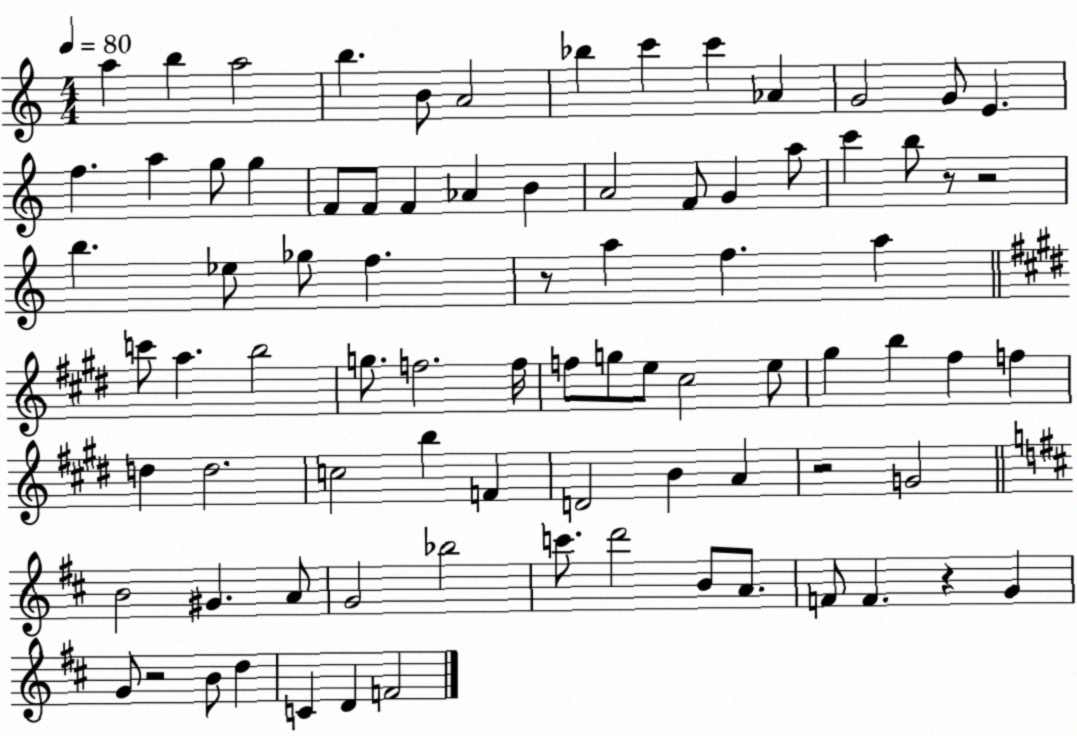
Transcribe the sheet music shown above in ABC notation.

X:1
T:
M:4/4
L:1/8
Q:1/4=80
K:C
a2 b2 a4 | b3 B A4 | _b2 c'2 c'2 _A2 | G4 G E3 |
f3 a2 g g2 | F F F2 _A2 B2 | A4 F G2 a | c'2 b z z4 |
b3 _e _g f3 | z a2 f3 a2 ||
K:E
=c' a3 b4 | =g3/2 =f6 =f/2 | =f =g e c4 e | g2 b2 f2 =f2 |
=d2 =d6 | =c4 b2 =F2 | =D4 B2 A2 | z4 =G4 ||
K:D
B4 ^G3 A | G4 _b4 | =c'3/2 d'4 B A3/2 | =F =F3 z2 G2 |
G z4 B d2 | =C2 D2 =F4 |]